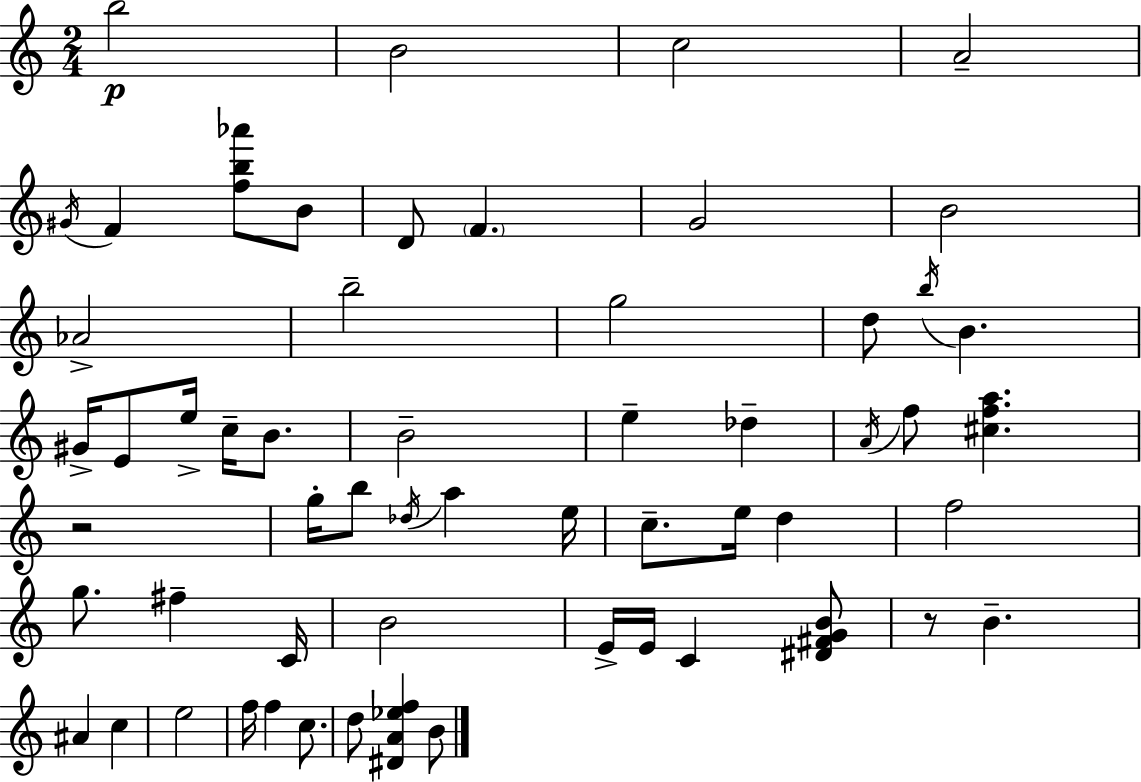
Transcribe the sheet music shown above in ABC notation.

X:1
T:
M:2/4
L:1/8
K:C
!p!b4 | B4 | c4 | !tenuto!A4 |
{/^G/2} F2 [fb_a'] B | D F3 | G4 | B4 |
!accent!_A4 | !tenuto!b4 | g4 | d {/b/2} B3 |
!accent!^G/2 E !accent!e/2 !tenuto!c/2 B3/2 | !tenuto!B4 | !tenuto!e2 !tenuto!_d2 | {/A/2} f [^cfa]3 |
z4 | .g/2 b {/_d/2} a2 e/2 | !tenuto!c3/2 e/2 d2 | f4 |
g3/2 !tenuto!^f2 C/2 | B4 | !accent!E/2 E/2 C2 [^D^FGB] | z !tenuto!B3 |
^A2 c2 | e4 | f/2 f2 c3/2 | d [^DA_ef]2 B |]